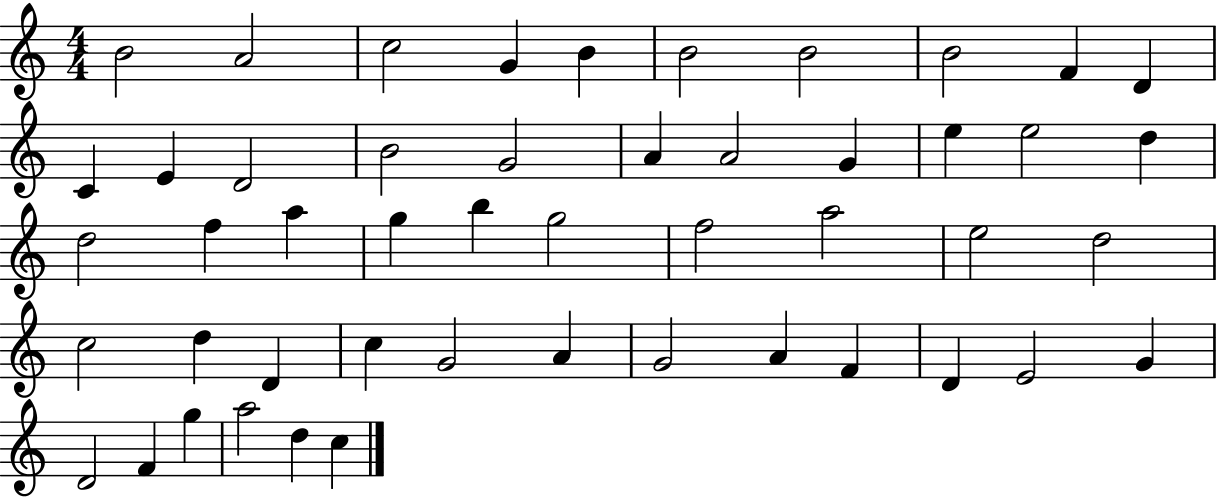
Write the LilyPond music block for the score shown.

{
  \clef treble
  \numericTimeSignature
  \time 4/4
  \key c \major
  b'2 a'2 | c''2 g'4 b'4 | b'2 b'2 | b'2 f'4 d'4 | \break c'4 e'4 d'2 | b'2 g'2 | a'4 a'2 g'4 | e''4 e''2 d''4 | \break d''2 f''4 a''4 | g''4 b''4 g''2 | f''2 a''2 | e''2 d''2 | \break c''2 d''4 d'4 | c''4 g'2 a'4 | g'2 a'4 f'4 | d'4 e'2 g'4 | \break d'2 f'4 g''4 | a''2 d''4 c''4 | \bar "|."
}